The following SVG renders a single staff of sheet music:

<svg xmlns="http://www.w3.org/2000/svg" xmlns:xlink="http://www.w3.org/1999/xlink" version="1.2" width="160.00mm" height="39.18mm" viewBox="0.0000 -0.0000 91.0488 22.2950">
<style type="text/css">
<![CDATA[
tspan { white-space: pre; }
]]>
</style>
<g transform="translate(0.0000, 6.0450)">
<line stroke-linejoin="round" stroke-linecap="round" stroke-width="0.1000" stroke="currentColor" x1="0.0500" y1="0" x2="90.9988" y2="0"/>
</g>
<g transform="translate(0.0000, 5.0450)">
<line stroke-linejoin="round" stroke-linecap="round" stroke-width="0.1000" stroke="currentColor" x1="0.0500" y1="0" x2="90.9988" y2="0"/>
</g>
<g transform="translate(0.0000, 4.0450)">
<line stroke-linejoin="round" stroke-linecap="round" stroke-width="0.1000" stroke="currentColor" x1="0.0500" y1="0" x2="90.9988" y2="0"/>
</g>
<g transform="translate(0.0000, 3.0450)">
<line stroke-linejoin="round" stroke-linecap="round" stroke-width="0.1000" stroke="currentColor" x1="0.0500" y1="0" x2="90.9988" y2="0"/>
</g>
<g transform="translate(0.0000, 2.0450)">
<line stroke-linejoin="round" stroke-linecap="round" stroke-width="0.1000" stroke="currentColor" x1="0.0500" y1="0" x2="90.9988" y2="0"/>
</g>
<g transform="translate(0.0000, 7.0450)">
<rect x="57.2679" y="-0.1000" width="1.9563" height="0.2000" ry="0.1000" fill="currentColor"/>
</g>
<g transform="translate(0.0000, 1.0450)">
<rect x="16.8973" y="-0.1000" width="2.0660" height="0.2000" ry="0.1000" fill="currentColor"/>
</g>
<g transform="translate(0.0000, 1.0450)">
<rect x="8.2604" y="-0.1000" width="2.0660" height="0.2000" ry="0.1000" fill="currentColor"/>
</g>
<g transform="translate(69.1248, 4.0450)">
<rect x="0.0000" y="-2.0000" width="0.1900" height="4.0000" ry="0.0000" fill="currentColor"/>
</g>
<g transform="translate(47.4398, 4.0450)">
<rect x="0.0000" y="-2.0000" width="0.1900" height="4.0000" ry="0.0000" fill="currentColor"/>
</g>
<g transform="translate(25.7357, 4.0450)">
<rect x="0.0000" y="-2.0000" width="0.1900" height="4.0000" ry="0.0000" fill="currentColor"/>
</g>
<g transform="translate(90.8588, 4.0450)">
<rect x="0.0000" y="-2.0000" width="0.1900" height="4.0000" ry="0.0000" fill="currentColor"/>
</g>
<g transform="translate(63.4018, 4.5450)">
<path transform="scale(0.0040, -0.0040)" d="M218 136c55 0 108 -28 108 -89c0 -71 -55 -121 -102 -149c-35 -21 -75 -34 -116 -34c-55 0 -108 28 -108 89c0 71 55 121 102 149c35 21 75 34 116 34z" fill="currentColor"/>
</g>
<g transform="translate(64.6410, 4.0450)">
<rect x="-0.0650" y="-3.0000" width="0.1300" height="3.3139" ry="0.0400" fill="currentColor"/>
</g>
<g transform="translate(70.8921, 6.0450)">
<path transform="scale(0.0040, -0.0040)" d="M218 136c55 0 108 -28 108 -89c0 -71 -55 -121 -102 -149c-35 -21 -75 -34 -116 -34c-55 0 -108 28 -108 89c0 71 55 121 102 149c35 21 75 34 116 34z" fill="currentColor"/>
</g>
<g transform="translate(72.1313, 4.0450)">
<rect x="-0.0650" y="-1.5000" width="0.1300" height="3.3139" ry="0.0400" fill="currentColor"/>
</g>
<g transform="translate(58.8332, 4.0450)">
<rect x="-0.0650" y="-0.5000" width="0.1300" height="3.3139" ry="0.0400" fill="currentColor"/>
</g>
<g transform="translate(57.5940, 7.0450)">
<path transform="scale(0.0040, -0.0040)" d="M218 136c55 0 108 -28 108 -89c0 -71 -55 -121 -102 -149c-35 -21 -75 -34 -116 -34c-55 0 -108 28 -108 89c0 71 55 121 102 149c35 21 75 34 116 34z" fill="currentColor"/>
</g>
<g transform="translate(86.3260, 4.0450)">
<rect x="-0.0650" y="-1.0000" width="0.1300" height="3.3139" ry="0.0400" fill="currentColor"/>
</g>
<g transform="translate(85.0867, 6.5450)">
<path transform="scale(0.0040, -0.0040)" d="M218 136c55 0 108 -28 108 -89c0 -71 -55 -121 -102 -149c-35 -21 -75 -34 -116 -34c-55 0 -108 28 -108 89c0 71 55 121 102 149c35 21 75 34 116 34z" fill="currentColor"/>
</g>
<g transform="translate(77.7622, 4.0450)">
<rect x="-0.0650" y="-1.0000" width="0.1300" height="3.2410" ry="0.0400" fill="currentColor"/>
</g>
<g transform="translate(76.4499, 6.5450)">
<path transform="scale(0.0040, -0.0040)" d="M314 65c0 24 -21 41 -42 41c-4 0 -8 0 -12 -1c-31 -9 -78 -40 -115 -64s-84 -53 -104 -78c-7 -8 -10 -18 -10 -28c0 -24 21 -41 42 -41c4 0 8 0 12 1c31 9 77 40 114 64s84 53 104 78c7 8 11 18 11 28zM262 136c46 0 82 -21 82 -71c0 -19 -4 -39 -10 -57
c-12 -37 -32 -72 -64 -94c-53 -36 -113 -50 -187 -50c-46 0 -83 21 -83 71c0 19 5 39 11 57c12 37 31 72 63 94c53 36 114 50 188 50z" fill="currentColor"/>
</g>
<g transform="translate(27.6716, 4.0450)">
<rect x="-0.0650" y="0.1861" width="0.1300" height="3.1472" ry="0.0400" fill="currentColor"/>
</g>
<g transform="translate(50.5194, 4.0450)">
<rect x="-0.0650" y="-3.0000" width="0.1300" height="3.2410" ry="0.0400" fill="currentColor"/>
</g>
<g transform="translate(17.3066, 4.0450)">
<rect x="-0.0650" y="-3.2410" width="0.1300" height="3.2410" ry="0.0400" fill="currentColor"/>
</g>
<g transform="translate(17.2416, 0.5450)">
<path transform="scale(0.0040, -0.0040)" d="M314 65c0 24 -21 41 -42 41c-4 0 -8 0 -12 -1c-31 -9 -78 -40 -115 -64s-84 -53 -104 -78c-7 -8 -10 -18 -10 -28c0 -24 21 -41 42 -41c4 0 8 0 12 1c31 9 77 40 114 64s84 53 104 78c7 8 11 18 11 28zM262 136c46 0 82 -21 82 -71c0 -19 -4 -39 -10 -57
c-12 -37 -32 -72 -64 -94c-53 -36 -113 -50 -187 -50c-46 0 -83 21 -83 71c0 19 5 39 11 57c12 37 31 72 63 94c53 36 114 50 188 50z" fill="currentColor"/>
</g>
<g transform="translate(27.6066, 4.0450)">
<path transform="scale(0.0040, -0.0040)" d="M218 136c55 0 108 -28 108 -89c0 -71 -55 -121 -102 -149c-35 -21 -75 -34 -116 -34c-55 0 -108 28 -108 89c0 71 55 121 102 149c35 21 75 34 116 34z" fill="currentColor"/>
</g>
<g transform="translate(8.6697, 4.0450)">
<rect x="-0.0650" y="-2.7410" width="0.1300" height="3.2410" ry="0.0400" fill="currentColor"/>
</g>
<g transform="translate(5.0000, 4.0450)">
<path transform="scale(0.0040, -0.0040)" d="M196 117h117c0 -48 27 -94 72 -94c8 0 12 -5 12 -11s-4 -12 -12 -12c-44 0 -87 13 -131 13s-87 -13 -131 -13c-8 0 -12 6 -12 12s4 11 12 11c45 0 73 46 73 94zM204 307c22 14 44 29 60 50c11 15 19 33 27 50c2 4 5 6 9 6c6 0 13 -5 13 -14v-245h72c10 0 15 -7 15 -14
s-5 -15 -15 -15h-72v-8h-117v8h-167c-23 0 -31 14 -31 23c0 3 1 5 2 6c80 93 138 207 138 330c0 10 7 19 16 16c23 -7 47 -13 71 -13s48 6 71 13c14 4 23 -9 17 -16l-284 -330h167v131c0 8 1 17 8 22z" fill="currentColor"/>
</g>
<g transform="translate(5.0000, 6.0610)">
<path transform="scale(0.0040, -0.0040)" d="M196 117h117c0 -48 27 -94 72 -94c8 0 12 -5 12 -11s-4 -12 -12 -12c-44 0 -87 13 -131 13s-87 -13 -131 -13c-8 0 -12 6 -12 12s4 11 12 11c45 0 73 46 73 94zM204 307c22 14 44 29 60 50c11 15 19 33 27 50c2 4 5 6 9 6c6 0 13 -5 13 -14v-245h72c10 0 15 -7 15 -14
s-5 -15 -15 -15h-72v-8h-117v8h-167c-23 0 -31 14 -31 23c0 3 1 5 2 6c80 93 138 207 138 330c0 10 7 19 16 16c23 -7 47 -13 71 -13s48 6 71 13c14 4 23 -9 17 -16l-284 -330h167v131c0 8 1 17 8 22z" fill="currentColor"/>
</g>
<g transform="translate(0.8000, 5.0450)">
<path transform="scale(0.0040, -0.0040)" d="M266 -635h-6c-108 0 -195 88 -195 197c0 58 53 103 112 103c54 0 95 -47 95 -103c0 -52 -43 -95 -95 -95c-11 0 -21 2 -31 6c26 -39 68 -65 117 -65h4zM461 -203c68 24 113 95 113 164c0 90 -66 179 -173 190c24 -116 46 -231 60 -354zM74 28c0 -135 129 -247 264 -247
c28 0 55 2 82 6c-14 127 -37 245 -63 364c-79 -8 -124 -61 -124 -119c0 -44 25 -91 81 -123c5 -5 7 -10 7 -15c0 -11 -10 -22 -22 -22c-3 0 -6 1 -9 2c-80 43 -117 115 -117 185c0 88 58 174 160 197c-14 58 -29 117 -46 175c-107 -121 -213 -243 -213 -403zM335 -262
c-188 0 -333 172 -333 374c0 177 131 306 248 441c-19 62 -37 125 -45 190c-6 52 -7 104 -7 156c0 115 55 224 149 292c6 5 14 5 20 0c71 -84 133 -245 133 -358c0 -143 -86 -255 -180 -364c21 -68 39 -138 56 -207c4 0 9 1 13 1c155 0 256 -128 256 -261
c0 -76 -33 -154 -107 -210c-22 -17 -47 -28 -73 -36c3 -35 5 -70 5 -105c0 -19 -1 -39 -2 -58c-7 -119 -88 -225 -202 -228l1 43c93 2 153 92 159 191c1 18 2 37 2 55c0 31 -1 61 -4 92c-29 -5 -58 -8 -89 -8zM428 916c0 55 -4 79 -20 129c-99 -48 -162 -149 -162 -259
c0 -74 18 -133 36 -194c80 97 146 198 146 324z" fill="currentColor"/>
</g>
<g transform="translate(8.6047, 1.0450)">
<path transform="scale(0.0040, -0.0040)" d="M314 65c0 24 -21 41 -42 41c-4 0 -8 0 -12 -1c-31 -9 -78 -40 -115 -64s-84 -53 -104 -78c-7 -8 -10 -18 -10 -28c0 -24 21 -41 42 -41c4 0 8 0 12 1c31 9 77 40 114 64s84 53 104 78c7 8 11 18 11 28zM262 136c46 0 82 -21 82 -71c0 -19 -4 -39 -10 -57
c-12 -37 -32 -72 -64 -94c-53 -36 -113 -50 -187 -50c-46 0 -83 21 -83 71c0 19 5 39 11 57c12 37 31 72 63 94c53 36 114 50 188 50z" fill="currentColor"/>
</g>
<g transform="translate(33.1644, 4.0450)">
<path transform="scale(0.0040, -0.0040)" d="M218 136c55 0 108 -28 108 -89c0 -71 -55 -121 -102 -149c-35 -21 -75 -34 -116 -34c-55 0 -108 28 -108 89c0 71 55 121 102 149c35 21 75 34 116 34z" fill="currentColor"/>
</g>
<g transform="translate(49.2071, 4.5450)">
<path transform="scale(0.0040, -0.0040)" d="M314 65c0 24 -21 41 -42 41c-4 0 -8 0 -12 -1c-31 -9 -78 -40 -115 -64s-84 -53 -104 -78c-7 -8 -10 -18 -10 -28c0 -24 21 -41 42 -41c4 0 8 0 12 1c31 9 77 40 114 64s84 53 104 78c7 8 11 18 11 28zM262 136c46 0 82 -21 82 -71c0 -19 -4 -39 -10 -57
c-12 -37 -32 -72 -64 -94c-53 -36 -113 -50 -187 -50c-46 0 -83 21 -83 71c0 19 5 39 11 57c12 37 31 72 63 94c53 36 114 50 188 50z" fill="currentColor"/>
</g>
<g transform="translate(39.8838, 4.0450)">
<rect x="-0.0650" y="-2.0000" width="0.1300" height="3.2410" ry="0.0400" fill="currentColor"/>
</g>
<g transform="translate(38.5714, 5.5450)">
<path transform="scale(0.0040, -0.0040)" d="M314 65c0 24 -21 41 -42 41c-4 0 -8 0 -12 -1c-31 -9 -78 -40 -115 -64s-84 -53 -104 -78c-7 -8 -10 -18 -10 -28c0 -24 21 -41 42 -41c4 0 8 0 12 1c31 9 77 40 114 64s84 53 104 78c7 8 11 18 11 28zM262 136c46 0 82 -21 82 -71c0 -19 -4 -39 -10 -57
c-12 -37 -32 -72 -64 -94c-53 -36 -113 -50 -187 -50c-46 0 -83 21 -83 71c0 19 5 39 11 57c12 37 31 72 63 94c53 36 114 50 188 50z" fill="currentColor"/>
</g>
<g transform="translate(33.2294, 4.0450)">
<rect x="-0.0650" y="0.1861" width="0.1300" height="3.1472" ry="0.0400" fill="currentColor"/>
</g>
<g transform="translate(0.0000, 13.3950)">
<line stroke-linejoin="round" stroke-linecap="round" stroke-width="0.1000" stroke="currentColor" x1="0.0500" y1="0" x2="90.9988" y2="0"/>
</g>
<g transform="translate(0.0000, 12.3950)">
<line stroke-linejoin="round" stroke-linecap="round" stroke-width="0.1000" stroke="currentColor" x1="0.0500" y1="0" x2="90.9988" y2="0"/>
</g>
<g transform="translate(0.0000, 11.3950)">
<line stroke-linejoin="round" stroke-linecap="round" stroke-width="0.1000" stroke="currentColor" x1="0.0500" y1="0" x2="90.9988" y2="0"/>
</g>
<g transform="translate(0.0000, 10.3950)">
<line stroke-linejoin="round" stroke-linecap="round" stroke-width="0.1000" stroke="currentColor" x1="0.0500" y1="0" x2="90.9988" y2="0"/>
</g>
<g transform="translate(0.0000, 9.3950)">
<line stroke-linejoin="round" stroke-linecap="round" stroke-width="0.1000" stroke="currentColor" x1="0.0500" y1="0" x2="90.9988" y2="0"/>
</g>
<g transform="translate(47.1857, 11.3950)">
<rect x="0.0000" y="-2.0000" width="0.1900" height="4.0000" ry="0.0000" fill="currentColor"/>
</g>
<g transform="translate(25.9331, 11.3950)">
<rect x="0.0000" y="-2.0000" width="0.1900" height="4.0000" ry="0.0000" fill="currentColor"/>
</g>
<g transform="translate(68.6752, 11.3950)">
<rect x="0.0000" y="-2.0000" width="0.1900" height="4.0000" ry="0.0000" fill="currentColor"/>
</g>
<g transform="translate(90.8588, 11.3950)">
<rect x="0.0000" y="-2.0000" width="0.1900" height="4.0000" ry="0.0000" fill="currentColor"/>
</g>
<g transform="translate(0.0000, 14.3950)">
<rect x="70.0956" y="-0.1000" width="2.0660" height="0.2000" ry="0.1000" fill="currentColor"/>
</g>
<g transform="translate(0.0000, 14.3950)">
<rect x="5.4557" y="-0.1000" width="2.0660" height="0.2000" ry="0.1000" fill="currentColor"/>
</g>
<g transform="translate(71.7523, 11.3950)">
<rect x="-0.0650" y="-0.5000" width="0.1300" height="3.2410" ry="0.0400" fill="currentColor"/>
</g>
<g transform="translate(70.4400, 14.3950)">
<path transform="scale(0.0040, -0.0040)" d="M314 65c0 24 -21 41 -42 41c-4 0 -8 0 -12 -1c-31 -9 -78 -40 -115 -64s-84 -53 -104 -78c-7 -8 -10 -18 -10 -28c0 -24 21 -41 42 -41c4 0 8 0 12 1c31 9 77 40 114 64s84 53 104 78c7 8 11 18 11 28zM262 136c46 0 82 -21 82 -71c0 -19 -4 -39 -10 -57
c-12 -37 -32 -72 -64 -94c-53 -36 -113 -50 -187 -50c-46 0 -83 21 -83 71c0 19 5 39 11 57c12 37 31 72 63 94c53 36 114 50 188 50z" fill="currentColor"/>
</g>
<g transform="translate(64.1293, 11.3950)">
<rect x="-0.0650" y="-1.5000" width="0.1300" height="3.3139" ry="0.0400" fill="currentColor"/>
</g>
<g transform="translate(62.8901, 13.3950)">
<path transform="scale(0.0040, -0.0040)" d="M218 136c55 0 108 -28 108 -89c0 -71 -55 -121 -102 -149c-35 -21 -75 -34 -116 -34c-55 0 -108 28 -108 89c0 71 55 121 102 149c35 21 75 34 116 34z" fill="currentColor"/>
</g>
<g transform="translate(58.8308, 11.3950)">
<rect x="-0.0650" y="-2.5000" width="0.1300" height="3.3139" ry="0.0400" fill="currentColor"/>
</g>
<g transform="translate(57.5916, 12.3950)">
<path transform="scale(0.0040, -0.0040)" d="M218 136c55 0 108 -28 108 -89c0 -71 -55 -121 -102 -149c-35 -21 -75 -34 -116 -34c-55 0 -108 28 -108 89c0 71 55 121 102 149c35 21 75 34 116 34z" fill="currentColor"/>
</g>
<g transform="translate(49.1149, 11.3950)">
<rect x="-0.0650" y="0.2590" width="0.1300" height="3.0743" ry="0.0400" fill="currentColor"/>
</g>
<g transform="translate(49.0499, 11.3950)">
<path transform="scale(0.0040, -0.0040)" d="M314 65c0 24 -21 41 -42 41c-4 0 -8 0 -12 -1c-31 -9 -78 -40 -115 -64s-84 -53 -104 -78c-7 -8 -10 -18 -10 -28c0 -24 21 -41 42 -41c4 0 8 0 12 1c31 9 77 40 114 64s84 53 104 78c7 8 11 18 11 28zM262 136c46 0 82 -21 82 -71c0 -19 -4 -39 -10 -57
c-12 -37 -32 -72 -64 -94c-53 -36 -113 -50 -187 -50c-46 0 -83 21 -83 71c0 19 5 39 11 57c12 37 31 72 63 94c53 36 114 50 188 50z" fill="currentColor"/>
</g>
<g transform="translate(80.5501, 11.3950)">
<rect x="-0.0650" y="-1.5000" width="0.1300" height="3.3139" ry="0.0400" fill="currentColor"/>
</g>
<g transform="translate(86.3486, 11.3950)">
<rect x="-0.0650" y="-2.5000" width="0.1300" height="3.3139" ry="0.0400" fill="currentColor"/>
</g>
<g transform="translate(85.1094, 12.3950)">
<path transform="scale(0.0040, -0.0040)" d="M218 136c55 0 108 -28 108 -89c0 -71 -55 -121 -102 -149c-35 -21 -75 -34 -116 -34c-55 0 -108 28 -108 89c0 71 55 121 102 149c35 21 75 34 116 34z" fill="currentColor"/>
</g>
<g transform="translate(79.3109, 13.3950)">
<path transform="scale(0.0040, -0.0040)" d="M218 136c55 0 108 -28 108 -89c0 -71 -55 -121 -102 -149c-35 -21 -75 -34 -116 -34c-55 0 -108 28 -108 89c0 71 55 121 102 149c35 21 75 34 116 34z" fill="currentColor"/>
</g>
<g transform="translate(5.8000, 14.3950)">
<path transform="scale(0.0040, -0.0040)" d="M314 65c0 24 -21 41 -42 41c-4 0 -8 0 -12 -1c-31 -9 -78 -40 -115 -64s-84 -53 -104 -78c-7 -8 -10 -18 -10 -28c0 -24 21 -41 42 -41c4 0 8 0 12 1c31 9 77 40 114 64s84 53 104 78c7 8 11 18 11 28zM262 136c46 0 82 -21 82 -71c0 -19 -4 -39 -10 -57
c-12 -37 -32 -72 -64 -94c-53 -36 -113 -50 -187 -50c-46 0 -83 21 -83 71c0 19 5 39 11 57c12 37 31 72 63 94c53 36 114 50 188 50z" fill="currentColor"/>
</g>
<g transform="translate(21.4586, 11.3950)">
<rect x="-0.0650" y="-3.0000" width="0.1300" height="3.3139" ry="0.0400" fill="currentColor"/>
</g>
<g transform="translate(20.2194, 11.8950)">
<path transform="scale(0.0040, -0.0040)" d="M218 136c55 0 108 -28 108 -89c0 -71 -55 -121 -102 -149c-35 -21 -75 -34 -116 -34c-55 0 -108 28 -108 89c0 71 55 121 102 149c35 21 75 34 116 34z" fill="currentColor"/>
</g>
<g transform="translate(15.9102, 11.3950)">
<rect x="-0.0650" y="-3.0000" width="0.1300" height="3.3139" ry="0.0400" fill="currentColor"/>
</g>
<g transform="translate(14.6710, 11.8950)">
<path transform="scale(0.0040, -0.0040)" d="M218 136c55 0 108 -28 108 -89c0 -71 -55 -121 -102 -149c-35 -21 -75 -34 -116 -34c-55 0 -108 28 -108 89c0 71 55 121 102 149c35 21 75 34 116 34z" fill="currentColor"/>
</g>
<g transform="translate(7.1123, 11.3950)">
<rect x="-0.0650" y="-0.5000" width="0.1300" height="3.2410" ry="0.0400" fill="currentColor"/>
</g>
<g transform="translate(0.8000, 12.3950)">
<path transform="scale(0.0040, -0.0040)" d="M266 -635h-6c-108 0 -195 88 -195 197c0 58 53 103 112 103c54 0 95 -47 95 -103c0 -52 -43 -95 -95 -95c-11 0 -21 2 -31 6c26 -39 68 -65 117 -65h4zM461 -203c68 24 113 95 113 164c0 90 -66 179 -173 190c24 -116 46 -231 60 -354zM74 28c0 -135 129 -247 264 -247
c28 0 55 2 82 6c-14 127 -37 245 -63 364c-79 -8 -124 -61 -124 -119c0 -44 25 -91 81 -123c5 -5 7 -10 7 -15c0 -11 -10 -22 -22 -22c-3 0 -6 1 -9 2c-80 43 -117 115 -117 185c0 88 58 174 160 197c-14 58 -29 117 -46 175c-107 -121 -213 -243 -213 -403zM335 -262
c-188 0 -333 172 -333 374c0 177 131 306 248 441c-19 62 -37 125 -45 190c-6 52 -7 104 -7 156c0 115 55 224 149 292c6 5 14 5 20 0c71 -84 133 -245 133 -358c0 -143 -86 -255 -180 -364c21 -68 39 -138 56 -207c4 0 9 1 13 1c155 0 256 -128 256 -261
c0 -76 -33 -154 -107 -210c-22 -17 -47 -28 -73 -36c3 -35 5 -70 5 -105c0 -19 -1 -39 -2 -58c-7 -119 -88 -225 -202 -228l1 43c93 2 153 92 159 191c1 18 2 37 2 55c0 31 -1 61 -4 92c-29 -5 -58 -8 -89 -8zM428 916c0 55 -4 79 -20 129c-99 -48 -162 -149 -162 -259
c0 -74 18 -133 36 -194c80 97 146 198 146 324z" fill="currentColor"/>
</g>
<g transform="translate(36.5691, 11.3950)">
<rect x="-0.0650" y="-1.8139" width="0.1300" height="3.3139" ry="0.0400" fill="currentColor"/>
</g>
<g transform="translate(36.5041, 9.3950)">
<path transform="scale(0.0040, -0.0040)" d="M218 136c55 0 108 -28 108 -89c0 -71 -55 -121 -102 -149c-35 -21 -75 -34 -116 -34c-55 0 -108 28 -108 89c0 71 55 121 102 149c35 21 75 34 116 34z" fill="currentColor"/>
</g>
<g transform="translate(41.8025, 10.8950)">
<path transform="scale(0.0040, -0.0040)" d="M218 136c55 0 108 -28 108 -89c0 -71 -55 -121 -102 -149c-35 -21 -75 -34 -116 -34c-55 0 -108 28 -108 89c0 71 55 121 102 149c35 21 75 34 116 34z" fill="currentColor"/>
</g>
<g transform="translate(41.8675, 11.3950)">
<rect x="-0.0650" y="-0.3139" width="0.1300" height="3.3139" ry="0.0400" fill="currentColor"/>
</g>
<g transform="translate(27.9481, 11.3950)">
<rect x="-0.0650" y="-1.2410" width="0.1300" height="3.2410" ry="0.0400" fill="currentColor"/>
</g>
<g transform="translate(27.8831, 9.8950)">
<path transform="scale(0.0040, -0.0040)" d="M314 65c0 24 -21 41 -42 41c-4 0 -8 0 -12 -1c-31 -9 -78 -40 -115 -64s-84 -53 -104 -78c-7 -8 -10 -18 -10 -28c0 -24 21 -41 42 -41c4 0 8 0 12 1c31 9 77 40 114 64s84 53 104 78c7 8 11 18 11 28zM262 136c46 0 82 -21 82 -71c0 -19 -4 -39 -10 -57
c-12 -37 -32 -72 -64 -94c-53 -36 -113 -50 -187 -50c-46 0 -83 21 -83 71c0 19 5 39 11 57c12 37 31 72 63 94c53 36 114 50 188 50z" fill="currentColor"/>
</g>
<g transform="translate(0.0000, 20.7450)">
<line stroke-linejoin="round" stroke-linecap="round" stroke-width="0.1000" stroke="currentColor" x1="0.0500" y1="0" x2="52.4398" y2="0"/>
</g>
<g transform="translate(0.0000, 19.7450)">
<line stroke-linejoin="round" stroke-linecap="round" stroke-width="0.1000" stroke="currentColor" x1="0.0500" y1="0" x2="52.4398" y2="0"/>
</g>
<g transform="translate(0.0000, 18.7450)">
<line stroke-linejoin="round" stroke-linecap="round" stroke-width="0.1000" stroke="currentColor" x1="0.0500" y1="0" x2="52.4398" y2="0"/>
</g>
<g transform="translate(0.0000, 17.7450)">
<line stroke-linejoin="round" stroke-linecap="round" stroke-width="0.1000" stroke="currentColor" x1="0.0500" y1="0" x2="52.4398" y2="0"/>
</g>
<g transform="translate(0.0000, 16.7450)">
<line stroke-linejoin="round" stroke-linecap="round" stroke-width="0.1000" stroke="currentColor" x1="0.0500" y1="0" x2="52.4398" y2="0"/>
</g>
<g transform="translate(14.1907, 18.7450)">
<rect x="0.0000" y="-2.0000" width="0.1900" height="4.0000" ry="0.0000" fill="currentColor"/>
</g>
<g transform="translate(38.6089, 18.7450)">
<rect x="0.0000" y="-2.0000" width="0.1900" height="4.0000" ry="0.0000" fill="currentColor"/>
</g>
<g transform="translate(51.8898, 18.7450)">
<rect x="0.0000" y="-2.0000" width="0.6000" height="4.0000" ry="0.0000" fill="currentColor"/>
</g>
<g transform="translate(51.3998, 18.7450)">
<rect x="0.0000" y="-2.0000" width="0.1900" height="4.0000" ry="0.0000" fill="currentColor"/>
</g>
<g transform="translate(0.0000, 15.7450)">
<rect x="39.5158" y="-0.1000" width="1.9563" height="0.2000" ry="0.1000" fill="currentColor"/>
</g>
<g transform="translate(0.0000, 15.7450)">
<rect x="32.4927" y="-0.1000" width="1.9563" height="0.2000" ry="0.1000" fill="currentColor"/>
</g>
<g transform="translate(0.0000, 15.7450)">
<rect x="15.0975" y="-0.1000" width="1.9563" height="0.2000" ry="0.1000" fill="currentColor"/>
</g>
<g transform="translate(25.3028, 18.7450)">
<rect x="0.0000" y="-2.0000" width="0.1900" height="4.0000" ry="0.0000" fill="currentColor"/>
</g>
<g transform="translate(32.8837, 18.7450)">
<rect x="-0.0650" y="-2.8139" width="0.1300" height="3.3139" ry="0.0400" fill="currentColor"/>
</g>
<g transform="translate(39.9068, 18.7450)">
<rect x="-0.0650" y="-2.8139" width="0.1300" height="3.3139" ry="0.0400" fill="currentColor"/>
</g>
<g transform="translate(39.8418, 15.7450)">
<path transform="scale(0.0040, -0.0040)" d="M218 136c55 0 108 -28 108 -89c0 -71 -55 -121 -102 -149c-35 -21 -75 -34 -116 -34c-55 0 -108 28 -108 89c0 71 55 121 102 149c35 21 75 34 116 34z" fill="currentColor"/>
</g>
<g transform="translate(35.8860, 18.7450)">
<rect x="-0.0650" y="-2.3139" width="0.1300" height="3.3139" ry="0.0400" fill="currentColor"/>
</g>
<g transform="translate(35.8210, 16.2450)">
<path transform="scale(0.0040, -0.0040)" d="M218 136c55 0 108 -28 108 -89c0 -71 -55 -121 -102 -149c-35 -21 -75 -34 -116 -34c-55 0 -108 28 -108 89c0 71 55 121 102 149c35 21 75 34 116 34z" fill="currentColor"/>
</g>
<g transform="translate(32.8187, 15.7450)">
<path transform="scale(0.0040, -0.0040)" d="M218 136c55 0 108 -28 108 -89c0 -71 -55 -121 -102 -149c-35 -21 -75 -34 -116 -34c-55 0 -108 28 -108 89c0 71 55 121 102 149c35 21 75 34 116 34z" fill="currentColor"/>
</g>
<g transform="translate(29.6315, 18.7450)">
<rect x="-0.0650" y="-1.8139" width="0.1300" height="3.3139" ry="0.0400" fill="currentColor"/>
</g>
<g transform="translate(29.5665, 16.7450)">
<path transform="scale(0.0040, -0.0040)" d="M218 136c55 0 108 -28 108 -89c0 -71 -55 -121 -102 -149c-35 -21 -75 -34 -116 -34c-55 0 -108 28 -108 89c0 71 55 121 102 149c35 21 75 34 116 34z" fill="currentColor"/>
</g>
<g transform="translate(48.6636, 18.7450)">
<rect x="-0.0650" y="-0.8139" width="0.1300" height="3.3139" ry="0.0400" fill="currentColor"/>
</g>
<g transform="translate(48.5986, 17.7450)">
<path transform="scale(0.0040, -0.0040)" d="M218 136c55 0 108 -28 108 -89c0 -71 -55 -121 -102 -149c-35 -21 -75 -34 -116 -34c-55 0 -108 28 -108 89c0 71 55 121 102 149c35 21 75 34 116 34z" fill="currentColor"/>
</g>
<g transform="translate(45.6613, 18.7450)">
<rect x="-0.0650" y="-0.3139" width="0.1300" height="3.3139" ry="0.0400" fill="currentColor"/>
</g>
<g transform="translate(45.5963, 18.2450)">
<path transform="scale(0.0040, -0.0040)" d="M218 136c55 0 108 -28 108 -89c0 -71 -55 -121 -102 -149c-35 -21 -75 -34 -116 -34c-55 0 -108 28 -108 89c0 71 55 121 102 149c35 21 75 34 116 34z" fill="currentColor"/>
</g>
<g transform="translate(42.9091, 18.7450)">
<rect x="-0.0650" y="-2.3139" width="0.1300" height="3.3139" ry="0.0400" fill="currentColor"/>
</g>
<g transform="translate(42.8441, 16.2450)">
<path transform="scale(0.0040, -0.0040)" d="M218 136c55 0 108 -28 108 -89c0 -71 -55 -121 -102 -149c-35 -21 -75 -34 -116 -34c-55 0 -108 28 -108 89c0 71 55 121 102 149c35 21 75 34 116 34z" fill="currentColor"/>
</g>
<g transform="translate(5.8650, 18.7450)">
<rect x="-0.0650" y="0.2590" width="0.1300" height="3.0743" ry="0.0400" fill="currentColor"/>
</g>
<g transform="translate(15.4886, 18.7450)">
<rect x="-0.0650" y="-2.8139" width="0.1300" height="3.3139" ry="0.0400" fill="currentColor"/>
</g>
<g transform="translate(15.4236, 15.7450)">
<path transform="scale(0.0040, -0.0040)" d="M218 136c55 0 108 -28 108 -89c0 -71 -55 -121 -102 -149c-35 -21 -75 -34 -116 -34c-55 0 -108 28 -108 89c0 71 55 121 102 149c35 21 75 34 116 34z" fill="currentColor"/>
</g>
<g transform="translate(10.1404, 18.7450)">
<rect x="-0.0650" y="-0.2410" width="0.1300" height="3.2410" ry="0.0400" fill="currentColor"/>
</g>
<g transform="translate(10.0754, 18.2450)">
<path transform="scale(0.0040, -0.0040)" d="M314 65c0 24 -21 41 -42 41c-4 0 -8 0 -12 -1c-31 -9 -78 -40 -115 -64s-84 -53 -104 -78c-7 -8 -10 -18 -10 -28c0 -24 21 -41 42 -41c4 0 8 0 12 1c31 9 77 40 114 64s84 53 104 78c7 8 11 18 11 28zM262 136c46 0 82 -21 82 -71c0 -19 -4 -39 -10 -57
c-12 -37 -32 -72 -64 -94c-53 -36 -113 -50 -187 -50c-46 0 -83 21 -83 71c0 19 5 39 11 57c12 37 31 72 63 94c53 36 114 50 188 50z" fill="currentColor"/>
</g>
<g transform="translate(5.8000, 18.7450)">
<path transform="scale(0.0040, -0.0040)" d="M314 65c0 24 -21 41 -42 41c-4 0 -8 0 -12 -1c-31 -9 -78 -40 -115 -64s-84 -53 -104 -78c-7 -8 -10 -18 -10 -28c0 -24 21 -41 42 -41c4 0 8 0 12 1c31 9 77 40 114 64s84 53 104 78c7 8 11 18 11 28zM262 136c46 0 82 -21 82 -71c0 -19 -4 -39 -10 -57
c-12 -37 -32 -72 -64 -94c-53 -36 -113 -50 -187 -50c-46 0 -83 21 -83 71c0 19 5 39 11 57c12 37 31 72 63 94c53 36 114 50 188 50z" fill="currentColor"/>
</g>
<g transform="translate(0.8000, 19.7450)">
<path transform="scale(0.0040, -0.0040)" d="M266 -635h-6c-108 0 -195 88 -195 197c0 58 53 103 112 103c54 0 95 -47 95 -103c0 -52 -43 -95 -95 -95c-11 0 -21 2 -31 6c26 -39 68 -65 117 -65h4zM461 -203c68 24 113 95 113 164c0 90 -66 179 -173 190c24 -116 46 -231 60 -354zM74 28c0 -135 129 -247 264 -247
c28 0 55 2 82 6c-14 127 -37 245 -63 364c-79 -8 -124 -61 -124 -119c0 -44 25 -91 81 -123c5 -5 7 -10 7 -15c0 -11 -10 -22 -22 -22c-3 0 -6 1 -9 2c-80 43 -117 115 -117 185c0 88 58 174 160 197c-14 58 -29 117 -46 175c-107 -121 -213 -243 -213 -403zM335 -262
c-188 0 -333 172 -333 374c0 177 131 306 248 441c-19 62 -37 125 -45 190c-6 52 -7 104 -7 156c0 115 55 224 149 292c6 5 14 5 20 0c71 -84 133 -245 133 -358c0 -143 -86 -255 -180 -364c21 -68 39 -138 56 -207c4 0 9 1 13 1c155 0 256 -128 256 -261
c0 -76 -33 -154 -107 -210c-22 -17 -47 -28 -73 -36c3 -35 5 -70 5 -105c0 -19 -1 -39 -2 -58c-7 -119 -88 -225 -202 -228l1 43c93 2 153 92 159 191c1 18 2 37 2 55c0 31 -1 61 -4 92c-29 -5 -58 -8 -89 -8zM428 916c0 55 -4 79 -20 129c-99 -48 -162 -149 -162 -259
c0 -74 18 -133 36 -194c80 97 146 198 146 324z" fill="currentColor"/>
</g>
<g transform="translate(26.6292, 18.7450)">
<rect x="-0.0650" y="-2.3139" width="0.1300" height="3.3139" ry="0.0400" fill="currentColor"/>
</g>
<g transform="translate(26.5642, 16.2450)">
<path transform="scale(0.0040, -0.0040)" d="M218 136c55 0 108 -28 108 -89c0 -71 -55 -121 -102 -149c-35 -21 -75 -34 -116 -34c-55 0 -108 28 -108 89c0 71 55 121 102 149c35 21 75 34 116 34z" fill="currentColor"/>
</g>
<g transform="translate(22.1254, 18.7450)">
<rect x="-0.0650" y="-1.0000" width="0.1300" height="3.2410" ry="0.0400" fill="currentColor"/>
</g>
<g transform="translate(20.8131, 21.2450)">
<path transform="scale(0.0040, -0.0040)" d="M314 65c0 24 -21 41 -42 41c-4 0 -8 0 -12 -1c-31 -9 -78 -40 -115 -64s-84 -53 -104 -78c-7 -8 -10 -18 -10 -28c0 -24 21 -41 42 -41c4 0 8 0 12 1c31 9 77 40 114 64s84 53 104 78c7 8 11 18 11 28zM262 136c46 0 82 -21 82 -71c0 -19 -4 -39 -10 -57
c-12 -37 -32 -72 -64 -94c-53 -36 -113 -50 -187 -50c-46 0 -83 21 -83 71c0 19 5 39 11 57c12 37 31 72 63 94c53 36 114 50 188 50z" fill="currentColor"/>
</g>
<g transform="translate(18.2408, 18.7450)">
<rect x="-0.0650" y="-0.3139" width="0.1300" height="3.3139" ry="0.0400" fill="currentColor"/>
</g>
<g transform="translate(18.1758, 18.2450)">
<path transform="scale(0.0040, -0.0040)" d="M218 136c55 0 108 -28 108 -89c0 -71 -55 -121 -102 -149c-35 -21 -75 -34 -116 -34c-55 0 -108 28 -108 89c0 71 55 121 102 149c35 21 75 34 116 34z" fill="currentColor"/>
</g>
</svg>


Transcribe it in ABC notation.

X:1
T:
M:4/4
L:1/8
K:C
a4 b4 | B2 B2 F4 | A4 C2 A2 | E2 D4 D2 |
C4 A2 A2 | e4 f2 c2 | B4 G2 E2 | C4 E2 G2 |
B4 c4 | a2 c2 D4 | g2 f2 a2 g2 | a2 g2 c2 d2 |]